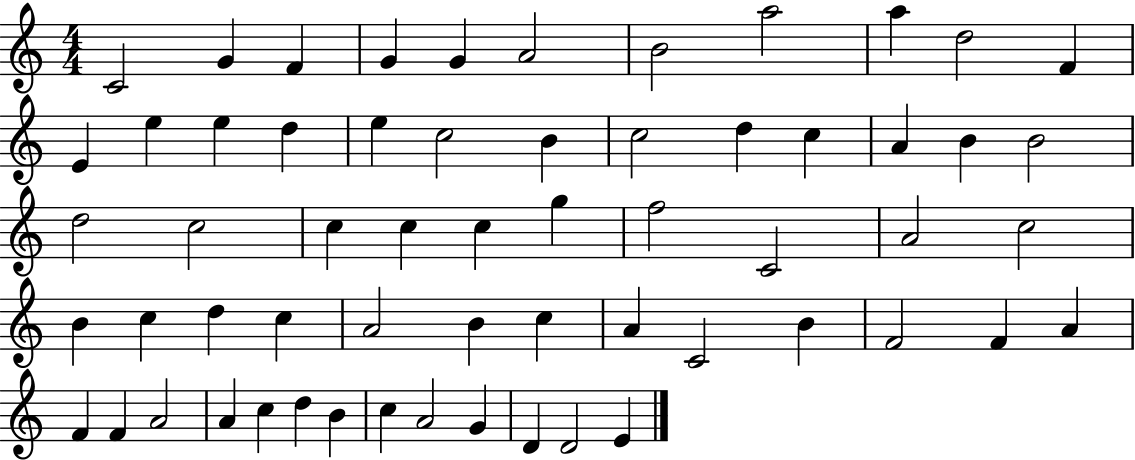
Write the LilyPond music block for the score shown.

{
  \clef treble
  \numericTimeSignature
  \time 4/4
  \key c \major
  c'2 g'4 f'4 | g'4 g'4 a'2 | b'2 a''2 | a''4 d''2 f'4 | \break e'4 e''4 e''4 d''4 | e''4 c''2 b'4 | c''2 d''4 c''4 | a'4 b'4 b'2 | \break d''2 c''2 | c''4 c''4 c''4 g''4 | f''2 c'2 | a'2 c''2 | \break b'4 c''4 d''4 c''4 | a'2 b'4 c''4 | a'4 c'2 b'4 | f'2 f'4 a'4 | \break f'4 f'4 a'2 | a'4 c''4 d''4 b'4 | c''4 a'2 g'4 | d'4 d'2 e'4 | \break \bar "|."
}